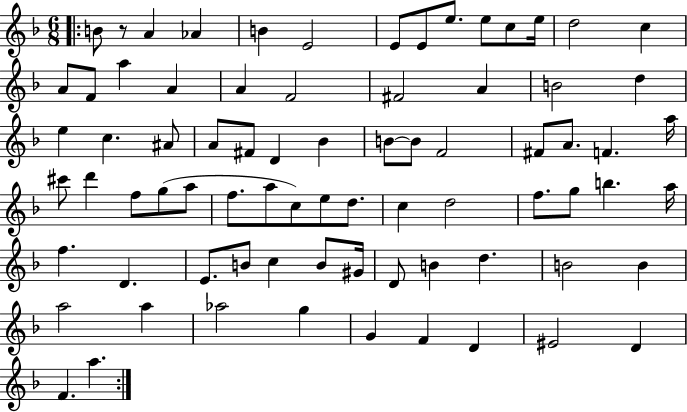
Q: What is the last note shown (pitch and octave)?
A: A5